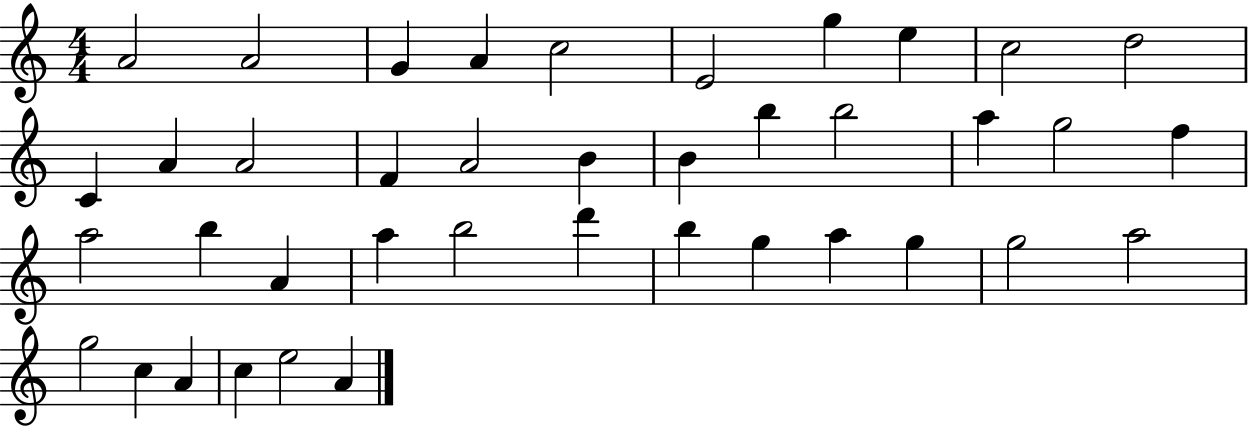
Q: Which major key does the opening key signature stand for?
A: C major